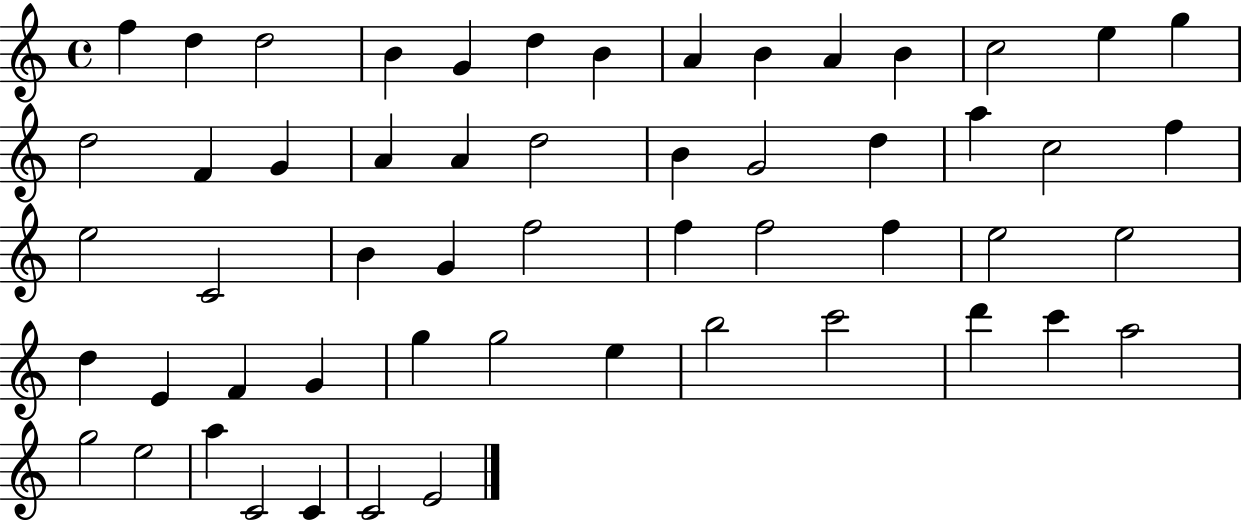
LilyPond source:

{
  \clef treble
  \time 4/4
  \defaultTimeSignature
  \key c \major
  f''4 d''4 d''2 | b'4 g'4 d''4 b'4 | a'4 b'4 a'4 b'4 | c''2 e''4 g''4 | \break d''2 f'4 g'4 | a'4 a'4 d''2 | b'4 g'2 d''4 | a''4 c''2 f''4 | \break e''2 c'2 | b'4 g'4 f''2 | f''4 f''2 f''4 | e''2 e''2 | \break d''4 e'4 f'4 g'4 | g''4 g''2 e''4 | b''2 c'''2 | d'''4 c'''4 a''2 | \break g''2 e''2 | a''4 c'2 c'4 | c'2 e'2 | \bar "|."
}